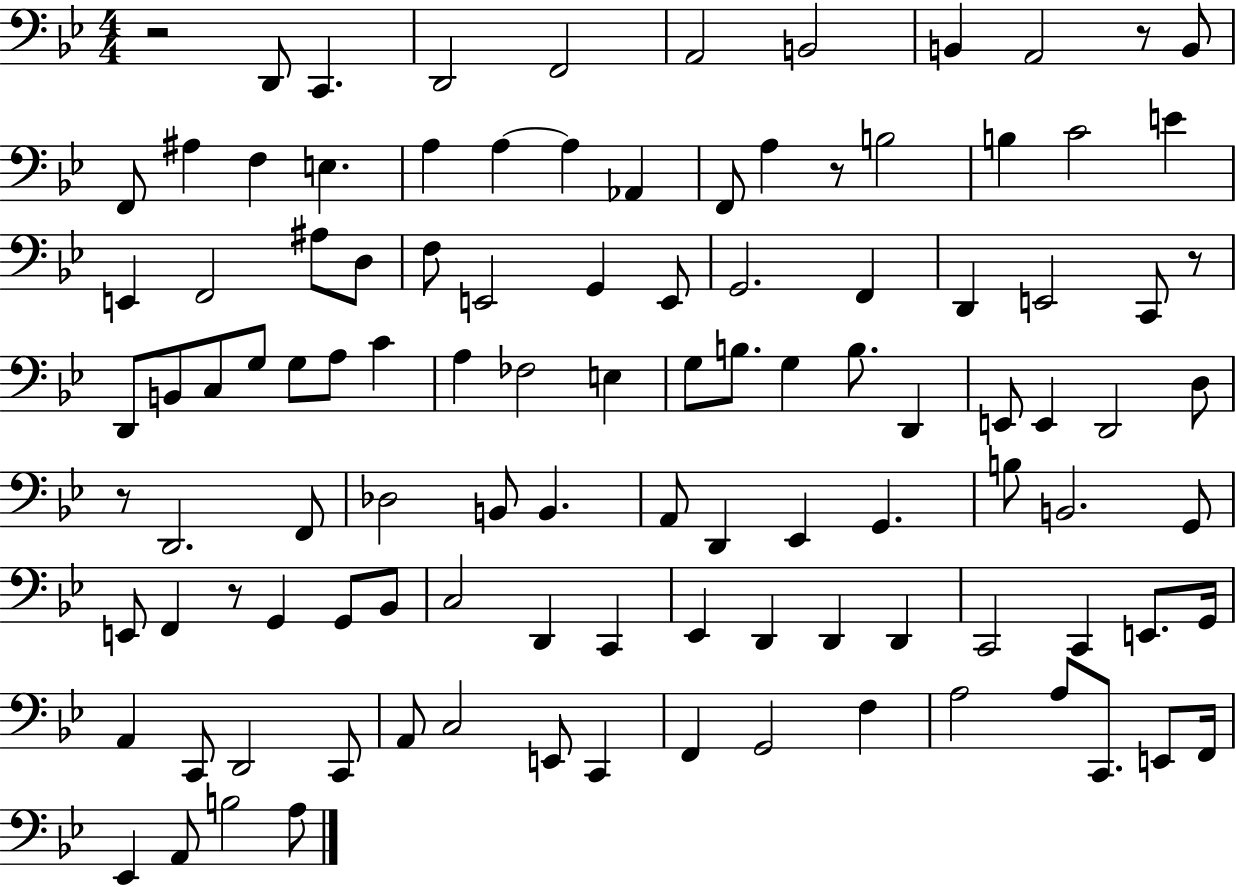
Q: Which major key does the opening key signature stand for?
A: Bb major